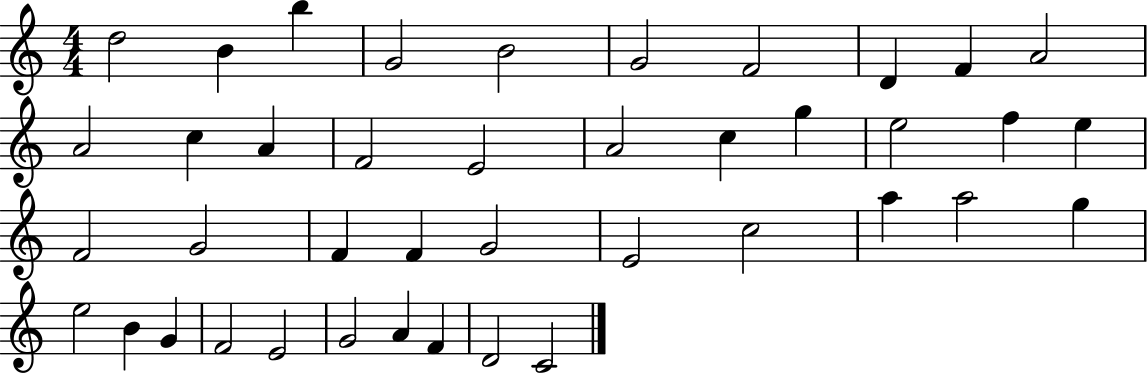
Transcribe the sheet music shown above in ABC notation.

X:1
T:
M:4/4
L:1/8
K:C
d4 B2 b2 | G4 B4 | G4 F4 | D2 F2 A4 |
A4 c2 A2 | F4 E4 | A4 c2 g2 | e4 f2 e2 |
F4 G4 | F2 F2 G4 | E4 c4 | a2 a4 g2 |
e4 B2 G2 | F4 E4 | G4 A2 F2 | D4 C4 |]